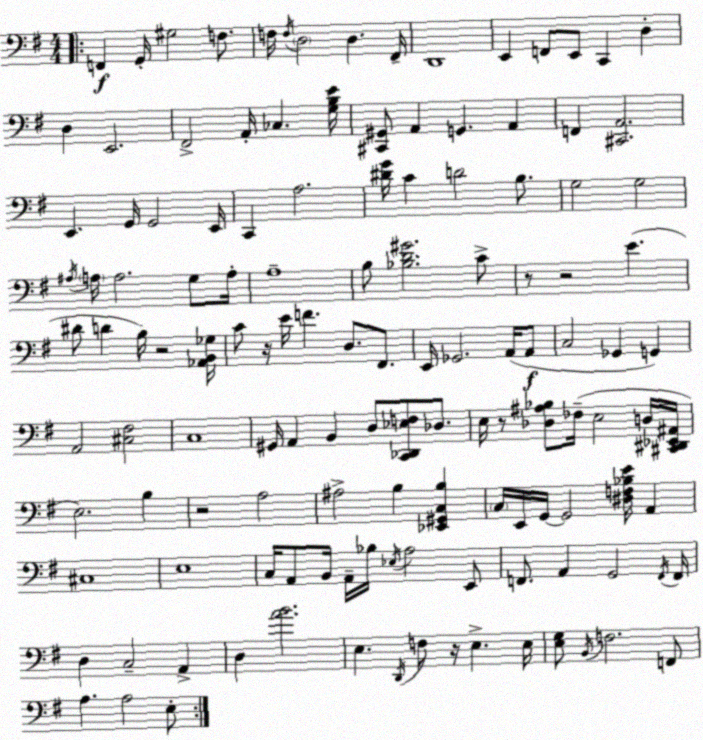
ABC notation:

X:1
T:
M:4/4
L:1/8
K:G clef=bass
|: !f!=F,,2 .G,,/2 ^G,4 =F,3/2 | =F,/2 {/=F,/2} D,4 D,3 !tenuto!^F,,/2 | D,,8 | E,,2 =F,, E,, C,,2 .D,2 |
D,2 E,,6 | !accent!F,,4 .A,,/2 _C,3 [G,B,E]/2 | [^C,,^G,,] A,,2 =G,,3 A,,2 | =F,,2 [^C,,A,,]6 |
E,,3 G,,/2 G,,4 E,,/2 | C,,2 A,6 | [^DG]/2 C2 =D4 B,3/2 | G,4 G,4 |
{/^A,/2} =A,/2 =A,6 G, .=A,/2 | !tenuto!A,8 | B, [_B,D^G]6 !accent!C | z z4 (E3 |
^D =D2 B,/2) z4 [_A,,B,,_G,]/2 | C z/2 E/2 =F3 D,3/2 ^F,,3/2 | E,,/2 _G,,6 (A,,/2 !f!A,, | C,4 _G,,2 =G,,2) |
A,,4 [^C,F,]4 | C,8 | ^G,,/2 A,,2 B,,2 D, [C,,_D,,_E,=F,] _D,3/2 | E,/2 z [_D,^A,_B,] (!tenuto!_F,/2 E,4 =D,/2 [^C,,^D,,_E,,^A,,]/2 |
E,6) B,2 | z4 A,4 | !accent!^A,4 B,2 [_E,,^G,,C,B,]2 | C,/2 E,,/2 G,,/2- G,,4 [^D,=F,_B,E]/2 A,,2 |
^C,8 | E,8 | C,/2 A,, B,,/2 !tenuto!A,,/2 _B,/2 {/_E,/2} A,4 =E,, | =F,,3/2 A,,2 G,,4 {/=F,,/2} =F,,/2 |
D,2 !tenuto!C,4 !accent!A,,2 | D,2 [AB]6 | E,3 {/D,,/2} =F, z/2 !accent!E,3 E,/2 | [E,G,] {/B,,/2} =F,6 =F,, |
A,3 A,4 .E, :|